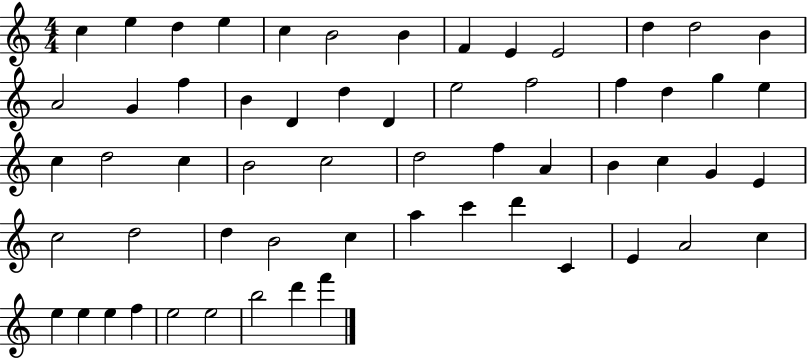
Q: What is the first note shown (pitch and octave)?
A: C5